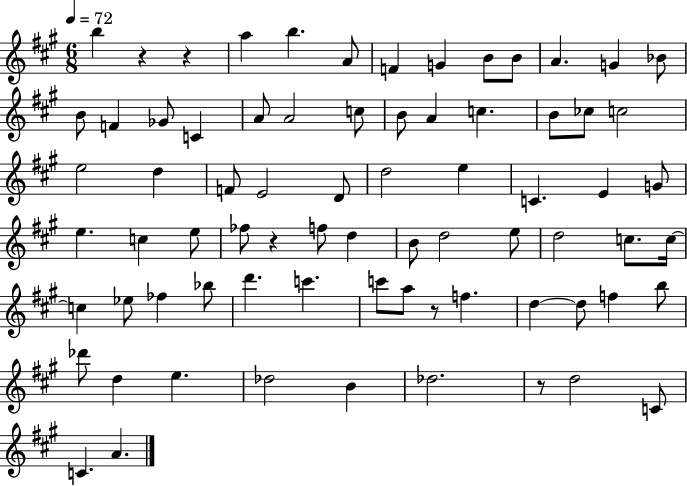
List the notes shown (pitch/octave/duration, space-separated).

B5/q R/q R/q A5/q B5/q. A4/e F4/q G4/q B4/e B4/e A4/q. G4/q Bb4/e B4/e F4/q Gb4/e C4/q A4/e A4/h C5/e B4/e A4/q C5/q. B4/e Cb5/e C5/h E5/h D5/q F4/e E4/h D4/e D5/h E5/q C4/q. E4/q G4/e E5/q. C5/q E5/e Fb5/e R/q F5/e D5/q B4/e D5/h E5/e D5/h C5/e. C5/s C5/q Eb5/e Fb5/q Bb5/e D6/q. C6/q. C6/e A5/e R/e F5/q. D5/q D5/e F5/q B5/e Db6/e D5/q E5/q. Db5/h B4/q Db5/h. R/e D5/h C4/e C4/q. A4/q.